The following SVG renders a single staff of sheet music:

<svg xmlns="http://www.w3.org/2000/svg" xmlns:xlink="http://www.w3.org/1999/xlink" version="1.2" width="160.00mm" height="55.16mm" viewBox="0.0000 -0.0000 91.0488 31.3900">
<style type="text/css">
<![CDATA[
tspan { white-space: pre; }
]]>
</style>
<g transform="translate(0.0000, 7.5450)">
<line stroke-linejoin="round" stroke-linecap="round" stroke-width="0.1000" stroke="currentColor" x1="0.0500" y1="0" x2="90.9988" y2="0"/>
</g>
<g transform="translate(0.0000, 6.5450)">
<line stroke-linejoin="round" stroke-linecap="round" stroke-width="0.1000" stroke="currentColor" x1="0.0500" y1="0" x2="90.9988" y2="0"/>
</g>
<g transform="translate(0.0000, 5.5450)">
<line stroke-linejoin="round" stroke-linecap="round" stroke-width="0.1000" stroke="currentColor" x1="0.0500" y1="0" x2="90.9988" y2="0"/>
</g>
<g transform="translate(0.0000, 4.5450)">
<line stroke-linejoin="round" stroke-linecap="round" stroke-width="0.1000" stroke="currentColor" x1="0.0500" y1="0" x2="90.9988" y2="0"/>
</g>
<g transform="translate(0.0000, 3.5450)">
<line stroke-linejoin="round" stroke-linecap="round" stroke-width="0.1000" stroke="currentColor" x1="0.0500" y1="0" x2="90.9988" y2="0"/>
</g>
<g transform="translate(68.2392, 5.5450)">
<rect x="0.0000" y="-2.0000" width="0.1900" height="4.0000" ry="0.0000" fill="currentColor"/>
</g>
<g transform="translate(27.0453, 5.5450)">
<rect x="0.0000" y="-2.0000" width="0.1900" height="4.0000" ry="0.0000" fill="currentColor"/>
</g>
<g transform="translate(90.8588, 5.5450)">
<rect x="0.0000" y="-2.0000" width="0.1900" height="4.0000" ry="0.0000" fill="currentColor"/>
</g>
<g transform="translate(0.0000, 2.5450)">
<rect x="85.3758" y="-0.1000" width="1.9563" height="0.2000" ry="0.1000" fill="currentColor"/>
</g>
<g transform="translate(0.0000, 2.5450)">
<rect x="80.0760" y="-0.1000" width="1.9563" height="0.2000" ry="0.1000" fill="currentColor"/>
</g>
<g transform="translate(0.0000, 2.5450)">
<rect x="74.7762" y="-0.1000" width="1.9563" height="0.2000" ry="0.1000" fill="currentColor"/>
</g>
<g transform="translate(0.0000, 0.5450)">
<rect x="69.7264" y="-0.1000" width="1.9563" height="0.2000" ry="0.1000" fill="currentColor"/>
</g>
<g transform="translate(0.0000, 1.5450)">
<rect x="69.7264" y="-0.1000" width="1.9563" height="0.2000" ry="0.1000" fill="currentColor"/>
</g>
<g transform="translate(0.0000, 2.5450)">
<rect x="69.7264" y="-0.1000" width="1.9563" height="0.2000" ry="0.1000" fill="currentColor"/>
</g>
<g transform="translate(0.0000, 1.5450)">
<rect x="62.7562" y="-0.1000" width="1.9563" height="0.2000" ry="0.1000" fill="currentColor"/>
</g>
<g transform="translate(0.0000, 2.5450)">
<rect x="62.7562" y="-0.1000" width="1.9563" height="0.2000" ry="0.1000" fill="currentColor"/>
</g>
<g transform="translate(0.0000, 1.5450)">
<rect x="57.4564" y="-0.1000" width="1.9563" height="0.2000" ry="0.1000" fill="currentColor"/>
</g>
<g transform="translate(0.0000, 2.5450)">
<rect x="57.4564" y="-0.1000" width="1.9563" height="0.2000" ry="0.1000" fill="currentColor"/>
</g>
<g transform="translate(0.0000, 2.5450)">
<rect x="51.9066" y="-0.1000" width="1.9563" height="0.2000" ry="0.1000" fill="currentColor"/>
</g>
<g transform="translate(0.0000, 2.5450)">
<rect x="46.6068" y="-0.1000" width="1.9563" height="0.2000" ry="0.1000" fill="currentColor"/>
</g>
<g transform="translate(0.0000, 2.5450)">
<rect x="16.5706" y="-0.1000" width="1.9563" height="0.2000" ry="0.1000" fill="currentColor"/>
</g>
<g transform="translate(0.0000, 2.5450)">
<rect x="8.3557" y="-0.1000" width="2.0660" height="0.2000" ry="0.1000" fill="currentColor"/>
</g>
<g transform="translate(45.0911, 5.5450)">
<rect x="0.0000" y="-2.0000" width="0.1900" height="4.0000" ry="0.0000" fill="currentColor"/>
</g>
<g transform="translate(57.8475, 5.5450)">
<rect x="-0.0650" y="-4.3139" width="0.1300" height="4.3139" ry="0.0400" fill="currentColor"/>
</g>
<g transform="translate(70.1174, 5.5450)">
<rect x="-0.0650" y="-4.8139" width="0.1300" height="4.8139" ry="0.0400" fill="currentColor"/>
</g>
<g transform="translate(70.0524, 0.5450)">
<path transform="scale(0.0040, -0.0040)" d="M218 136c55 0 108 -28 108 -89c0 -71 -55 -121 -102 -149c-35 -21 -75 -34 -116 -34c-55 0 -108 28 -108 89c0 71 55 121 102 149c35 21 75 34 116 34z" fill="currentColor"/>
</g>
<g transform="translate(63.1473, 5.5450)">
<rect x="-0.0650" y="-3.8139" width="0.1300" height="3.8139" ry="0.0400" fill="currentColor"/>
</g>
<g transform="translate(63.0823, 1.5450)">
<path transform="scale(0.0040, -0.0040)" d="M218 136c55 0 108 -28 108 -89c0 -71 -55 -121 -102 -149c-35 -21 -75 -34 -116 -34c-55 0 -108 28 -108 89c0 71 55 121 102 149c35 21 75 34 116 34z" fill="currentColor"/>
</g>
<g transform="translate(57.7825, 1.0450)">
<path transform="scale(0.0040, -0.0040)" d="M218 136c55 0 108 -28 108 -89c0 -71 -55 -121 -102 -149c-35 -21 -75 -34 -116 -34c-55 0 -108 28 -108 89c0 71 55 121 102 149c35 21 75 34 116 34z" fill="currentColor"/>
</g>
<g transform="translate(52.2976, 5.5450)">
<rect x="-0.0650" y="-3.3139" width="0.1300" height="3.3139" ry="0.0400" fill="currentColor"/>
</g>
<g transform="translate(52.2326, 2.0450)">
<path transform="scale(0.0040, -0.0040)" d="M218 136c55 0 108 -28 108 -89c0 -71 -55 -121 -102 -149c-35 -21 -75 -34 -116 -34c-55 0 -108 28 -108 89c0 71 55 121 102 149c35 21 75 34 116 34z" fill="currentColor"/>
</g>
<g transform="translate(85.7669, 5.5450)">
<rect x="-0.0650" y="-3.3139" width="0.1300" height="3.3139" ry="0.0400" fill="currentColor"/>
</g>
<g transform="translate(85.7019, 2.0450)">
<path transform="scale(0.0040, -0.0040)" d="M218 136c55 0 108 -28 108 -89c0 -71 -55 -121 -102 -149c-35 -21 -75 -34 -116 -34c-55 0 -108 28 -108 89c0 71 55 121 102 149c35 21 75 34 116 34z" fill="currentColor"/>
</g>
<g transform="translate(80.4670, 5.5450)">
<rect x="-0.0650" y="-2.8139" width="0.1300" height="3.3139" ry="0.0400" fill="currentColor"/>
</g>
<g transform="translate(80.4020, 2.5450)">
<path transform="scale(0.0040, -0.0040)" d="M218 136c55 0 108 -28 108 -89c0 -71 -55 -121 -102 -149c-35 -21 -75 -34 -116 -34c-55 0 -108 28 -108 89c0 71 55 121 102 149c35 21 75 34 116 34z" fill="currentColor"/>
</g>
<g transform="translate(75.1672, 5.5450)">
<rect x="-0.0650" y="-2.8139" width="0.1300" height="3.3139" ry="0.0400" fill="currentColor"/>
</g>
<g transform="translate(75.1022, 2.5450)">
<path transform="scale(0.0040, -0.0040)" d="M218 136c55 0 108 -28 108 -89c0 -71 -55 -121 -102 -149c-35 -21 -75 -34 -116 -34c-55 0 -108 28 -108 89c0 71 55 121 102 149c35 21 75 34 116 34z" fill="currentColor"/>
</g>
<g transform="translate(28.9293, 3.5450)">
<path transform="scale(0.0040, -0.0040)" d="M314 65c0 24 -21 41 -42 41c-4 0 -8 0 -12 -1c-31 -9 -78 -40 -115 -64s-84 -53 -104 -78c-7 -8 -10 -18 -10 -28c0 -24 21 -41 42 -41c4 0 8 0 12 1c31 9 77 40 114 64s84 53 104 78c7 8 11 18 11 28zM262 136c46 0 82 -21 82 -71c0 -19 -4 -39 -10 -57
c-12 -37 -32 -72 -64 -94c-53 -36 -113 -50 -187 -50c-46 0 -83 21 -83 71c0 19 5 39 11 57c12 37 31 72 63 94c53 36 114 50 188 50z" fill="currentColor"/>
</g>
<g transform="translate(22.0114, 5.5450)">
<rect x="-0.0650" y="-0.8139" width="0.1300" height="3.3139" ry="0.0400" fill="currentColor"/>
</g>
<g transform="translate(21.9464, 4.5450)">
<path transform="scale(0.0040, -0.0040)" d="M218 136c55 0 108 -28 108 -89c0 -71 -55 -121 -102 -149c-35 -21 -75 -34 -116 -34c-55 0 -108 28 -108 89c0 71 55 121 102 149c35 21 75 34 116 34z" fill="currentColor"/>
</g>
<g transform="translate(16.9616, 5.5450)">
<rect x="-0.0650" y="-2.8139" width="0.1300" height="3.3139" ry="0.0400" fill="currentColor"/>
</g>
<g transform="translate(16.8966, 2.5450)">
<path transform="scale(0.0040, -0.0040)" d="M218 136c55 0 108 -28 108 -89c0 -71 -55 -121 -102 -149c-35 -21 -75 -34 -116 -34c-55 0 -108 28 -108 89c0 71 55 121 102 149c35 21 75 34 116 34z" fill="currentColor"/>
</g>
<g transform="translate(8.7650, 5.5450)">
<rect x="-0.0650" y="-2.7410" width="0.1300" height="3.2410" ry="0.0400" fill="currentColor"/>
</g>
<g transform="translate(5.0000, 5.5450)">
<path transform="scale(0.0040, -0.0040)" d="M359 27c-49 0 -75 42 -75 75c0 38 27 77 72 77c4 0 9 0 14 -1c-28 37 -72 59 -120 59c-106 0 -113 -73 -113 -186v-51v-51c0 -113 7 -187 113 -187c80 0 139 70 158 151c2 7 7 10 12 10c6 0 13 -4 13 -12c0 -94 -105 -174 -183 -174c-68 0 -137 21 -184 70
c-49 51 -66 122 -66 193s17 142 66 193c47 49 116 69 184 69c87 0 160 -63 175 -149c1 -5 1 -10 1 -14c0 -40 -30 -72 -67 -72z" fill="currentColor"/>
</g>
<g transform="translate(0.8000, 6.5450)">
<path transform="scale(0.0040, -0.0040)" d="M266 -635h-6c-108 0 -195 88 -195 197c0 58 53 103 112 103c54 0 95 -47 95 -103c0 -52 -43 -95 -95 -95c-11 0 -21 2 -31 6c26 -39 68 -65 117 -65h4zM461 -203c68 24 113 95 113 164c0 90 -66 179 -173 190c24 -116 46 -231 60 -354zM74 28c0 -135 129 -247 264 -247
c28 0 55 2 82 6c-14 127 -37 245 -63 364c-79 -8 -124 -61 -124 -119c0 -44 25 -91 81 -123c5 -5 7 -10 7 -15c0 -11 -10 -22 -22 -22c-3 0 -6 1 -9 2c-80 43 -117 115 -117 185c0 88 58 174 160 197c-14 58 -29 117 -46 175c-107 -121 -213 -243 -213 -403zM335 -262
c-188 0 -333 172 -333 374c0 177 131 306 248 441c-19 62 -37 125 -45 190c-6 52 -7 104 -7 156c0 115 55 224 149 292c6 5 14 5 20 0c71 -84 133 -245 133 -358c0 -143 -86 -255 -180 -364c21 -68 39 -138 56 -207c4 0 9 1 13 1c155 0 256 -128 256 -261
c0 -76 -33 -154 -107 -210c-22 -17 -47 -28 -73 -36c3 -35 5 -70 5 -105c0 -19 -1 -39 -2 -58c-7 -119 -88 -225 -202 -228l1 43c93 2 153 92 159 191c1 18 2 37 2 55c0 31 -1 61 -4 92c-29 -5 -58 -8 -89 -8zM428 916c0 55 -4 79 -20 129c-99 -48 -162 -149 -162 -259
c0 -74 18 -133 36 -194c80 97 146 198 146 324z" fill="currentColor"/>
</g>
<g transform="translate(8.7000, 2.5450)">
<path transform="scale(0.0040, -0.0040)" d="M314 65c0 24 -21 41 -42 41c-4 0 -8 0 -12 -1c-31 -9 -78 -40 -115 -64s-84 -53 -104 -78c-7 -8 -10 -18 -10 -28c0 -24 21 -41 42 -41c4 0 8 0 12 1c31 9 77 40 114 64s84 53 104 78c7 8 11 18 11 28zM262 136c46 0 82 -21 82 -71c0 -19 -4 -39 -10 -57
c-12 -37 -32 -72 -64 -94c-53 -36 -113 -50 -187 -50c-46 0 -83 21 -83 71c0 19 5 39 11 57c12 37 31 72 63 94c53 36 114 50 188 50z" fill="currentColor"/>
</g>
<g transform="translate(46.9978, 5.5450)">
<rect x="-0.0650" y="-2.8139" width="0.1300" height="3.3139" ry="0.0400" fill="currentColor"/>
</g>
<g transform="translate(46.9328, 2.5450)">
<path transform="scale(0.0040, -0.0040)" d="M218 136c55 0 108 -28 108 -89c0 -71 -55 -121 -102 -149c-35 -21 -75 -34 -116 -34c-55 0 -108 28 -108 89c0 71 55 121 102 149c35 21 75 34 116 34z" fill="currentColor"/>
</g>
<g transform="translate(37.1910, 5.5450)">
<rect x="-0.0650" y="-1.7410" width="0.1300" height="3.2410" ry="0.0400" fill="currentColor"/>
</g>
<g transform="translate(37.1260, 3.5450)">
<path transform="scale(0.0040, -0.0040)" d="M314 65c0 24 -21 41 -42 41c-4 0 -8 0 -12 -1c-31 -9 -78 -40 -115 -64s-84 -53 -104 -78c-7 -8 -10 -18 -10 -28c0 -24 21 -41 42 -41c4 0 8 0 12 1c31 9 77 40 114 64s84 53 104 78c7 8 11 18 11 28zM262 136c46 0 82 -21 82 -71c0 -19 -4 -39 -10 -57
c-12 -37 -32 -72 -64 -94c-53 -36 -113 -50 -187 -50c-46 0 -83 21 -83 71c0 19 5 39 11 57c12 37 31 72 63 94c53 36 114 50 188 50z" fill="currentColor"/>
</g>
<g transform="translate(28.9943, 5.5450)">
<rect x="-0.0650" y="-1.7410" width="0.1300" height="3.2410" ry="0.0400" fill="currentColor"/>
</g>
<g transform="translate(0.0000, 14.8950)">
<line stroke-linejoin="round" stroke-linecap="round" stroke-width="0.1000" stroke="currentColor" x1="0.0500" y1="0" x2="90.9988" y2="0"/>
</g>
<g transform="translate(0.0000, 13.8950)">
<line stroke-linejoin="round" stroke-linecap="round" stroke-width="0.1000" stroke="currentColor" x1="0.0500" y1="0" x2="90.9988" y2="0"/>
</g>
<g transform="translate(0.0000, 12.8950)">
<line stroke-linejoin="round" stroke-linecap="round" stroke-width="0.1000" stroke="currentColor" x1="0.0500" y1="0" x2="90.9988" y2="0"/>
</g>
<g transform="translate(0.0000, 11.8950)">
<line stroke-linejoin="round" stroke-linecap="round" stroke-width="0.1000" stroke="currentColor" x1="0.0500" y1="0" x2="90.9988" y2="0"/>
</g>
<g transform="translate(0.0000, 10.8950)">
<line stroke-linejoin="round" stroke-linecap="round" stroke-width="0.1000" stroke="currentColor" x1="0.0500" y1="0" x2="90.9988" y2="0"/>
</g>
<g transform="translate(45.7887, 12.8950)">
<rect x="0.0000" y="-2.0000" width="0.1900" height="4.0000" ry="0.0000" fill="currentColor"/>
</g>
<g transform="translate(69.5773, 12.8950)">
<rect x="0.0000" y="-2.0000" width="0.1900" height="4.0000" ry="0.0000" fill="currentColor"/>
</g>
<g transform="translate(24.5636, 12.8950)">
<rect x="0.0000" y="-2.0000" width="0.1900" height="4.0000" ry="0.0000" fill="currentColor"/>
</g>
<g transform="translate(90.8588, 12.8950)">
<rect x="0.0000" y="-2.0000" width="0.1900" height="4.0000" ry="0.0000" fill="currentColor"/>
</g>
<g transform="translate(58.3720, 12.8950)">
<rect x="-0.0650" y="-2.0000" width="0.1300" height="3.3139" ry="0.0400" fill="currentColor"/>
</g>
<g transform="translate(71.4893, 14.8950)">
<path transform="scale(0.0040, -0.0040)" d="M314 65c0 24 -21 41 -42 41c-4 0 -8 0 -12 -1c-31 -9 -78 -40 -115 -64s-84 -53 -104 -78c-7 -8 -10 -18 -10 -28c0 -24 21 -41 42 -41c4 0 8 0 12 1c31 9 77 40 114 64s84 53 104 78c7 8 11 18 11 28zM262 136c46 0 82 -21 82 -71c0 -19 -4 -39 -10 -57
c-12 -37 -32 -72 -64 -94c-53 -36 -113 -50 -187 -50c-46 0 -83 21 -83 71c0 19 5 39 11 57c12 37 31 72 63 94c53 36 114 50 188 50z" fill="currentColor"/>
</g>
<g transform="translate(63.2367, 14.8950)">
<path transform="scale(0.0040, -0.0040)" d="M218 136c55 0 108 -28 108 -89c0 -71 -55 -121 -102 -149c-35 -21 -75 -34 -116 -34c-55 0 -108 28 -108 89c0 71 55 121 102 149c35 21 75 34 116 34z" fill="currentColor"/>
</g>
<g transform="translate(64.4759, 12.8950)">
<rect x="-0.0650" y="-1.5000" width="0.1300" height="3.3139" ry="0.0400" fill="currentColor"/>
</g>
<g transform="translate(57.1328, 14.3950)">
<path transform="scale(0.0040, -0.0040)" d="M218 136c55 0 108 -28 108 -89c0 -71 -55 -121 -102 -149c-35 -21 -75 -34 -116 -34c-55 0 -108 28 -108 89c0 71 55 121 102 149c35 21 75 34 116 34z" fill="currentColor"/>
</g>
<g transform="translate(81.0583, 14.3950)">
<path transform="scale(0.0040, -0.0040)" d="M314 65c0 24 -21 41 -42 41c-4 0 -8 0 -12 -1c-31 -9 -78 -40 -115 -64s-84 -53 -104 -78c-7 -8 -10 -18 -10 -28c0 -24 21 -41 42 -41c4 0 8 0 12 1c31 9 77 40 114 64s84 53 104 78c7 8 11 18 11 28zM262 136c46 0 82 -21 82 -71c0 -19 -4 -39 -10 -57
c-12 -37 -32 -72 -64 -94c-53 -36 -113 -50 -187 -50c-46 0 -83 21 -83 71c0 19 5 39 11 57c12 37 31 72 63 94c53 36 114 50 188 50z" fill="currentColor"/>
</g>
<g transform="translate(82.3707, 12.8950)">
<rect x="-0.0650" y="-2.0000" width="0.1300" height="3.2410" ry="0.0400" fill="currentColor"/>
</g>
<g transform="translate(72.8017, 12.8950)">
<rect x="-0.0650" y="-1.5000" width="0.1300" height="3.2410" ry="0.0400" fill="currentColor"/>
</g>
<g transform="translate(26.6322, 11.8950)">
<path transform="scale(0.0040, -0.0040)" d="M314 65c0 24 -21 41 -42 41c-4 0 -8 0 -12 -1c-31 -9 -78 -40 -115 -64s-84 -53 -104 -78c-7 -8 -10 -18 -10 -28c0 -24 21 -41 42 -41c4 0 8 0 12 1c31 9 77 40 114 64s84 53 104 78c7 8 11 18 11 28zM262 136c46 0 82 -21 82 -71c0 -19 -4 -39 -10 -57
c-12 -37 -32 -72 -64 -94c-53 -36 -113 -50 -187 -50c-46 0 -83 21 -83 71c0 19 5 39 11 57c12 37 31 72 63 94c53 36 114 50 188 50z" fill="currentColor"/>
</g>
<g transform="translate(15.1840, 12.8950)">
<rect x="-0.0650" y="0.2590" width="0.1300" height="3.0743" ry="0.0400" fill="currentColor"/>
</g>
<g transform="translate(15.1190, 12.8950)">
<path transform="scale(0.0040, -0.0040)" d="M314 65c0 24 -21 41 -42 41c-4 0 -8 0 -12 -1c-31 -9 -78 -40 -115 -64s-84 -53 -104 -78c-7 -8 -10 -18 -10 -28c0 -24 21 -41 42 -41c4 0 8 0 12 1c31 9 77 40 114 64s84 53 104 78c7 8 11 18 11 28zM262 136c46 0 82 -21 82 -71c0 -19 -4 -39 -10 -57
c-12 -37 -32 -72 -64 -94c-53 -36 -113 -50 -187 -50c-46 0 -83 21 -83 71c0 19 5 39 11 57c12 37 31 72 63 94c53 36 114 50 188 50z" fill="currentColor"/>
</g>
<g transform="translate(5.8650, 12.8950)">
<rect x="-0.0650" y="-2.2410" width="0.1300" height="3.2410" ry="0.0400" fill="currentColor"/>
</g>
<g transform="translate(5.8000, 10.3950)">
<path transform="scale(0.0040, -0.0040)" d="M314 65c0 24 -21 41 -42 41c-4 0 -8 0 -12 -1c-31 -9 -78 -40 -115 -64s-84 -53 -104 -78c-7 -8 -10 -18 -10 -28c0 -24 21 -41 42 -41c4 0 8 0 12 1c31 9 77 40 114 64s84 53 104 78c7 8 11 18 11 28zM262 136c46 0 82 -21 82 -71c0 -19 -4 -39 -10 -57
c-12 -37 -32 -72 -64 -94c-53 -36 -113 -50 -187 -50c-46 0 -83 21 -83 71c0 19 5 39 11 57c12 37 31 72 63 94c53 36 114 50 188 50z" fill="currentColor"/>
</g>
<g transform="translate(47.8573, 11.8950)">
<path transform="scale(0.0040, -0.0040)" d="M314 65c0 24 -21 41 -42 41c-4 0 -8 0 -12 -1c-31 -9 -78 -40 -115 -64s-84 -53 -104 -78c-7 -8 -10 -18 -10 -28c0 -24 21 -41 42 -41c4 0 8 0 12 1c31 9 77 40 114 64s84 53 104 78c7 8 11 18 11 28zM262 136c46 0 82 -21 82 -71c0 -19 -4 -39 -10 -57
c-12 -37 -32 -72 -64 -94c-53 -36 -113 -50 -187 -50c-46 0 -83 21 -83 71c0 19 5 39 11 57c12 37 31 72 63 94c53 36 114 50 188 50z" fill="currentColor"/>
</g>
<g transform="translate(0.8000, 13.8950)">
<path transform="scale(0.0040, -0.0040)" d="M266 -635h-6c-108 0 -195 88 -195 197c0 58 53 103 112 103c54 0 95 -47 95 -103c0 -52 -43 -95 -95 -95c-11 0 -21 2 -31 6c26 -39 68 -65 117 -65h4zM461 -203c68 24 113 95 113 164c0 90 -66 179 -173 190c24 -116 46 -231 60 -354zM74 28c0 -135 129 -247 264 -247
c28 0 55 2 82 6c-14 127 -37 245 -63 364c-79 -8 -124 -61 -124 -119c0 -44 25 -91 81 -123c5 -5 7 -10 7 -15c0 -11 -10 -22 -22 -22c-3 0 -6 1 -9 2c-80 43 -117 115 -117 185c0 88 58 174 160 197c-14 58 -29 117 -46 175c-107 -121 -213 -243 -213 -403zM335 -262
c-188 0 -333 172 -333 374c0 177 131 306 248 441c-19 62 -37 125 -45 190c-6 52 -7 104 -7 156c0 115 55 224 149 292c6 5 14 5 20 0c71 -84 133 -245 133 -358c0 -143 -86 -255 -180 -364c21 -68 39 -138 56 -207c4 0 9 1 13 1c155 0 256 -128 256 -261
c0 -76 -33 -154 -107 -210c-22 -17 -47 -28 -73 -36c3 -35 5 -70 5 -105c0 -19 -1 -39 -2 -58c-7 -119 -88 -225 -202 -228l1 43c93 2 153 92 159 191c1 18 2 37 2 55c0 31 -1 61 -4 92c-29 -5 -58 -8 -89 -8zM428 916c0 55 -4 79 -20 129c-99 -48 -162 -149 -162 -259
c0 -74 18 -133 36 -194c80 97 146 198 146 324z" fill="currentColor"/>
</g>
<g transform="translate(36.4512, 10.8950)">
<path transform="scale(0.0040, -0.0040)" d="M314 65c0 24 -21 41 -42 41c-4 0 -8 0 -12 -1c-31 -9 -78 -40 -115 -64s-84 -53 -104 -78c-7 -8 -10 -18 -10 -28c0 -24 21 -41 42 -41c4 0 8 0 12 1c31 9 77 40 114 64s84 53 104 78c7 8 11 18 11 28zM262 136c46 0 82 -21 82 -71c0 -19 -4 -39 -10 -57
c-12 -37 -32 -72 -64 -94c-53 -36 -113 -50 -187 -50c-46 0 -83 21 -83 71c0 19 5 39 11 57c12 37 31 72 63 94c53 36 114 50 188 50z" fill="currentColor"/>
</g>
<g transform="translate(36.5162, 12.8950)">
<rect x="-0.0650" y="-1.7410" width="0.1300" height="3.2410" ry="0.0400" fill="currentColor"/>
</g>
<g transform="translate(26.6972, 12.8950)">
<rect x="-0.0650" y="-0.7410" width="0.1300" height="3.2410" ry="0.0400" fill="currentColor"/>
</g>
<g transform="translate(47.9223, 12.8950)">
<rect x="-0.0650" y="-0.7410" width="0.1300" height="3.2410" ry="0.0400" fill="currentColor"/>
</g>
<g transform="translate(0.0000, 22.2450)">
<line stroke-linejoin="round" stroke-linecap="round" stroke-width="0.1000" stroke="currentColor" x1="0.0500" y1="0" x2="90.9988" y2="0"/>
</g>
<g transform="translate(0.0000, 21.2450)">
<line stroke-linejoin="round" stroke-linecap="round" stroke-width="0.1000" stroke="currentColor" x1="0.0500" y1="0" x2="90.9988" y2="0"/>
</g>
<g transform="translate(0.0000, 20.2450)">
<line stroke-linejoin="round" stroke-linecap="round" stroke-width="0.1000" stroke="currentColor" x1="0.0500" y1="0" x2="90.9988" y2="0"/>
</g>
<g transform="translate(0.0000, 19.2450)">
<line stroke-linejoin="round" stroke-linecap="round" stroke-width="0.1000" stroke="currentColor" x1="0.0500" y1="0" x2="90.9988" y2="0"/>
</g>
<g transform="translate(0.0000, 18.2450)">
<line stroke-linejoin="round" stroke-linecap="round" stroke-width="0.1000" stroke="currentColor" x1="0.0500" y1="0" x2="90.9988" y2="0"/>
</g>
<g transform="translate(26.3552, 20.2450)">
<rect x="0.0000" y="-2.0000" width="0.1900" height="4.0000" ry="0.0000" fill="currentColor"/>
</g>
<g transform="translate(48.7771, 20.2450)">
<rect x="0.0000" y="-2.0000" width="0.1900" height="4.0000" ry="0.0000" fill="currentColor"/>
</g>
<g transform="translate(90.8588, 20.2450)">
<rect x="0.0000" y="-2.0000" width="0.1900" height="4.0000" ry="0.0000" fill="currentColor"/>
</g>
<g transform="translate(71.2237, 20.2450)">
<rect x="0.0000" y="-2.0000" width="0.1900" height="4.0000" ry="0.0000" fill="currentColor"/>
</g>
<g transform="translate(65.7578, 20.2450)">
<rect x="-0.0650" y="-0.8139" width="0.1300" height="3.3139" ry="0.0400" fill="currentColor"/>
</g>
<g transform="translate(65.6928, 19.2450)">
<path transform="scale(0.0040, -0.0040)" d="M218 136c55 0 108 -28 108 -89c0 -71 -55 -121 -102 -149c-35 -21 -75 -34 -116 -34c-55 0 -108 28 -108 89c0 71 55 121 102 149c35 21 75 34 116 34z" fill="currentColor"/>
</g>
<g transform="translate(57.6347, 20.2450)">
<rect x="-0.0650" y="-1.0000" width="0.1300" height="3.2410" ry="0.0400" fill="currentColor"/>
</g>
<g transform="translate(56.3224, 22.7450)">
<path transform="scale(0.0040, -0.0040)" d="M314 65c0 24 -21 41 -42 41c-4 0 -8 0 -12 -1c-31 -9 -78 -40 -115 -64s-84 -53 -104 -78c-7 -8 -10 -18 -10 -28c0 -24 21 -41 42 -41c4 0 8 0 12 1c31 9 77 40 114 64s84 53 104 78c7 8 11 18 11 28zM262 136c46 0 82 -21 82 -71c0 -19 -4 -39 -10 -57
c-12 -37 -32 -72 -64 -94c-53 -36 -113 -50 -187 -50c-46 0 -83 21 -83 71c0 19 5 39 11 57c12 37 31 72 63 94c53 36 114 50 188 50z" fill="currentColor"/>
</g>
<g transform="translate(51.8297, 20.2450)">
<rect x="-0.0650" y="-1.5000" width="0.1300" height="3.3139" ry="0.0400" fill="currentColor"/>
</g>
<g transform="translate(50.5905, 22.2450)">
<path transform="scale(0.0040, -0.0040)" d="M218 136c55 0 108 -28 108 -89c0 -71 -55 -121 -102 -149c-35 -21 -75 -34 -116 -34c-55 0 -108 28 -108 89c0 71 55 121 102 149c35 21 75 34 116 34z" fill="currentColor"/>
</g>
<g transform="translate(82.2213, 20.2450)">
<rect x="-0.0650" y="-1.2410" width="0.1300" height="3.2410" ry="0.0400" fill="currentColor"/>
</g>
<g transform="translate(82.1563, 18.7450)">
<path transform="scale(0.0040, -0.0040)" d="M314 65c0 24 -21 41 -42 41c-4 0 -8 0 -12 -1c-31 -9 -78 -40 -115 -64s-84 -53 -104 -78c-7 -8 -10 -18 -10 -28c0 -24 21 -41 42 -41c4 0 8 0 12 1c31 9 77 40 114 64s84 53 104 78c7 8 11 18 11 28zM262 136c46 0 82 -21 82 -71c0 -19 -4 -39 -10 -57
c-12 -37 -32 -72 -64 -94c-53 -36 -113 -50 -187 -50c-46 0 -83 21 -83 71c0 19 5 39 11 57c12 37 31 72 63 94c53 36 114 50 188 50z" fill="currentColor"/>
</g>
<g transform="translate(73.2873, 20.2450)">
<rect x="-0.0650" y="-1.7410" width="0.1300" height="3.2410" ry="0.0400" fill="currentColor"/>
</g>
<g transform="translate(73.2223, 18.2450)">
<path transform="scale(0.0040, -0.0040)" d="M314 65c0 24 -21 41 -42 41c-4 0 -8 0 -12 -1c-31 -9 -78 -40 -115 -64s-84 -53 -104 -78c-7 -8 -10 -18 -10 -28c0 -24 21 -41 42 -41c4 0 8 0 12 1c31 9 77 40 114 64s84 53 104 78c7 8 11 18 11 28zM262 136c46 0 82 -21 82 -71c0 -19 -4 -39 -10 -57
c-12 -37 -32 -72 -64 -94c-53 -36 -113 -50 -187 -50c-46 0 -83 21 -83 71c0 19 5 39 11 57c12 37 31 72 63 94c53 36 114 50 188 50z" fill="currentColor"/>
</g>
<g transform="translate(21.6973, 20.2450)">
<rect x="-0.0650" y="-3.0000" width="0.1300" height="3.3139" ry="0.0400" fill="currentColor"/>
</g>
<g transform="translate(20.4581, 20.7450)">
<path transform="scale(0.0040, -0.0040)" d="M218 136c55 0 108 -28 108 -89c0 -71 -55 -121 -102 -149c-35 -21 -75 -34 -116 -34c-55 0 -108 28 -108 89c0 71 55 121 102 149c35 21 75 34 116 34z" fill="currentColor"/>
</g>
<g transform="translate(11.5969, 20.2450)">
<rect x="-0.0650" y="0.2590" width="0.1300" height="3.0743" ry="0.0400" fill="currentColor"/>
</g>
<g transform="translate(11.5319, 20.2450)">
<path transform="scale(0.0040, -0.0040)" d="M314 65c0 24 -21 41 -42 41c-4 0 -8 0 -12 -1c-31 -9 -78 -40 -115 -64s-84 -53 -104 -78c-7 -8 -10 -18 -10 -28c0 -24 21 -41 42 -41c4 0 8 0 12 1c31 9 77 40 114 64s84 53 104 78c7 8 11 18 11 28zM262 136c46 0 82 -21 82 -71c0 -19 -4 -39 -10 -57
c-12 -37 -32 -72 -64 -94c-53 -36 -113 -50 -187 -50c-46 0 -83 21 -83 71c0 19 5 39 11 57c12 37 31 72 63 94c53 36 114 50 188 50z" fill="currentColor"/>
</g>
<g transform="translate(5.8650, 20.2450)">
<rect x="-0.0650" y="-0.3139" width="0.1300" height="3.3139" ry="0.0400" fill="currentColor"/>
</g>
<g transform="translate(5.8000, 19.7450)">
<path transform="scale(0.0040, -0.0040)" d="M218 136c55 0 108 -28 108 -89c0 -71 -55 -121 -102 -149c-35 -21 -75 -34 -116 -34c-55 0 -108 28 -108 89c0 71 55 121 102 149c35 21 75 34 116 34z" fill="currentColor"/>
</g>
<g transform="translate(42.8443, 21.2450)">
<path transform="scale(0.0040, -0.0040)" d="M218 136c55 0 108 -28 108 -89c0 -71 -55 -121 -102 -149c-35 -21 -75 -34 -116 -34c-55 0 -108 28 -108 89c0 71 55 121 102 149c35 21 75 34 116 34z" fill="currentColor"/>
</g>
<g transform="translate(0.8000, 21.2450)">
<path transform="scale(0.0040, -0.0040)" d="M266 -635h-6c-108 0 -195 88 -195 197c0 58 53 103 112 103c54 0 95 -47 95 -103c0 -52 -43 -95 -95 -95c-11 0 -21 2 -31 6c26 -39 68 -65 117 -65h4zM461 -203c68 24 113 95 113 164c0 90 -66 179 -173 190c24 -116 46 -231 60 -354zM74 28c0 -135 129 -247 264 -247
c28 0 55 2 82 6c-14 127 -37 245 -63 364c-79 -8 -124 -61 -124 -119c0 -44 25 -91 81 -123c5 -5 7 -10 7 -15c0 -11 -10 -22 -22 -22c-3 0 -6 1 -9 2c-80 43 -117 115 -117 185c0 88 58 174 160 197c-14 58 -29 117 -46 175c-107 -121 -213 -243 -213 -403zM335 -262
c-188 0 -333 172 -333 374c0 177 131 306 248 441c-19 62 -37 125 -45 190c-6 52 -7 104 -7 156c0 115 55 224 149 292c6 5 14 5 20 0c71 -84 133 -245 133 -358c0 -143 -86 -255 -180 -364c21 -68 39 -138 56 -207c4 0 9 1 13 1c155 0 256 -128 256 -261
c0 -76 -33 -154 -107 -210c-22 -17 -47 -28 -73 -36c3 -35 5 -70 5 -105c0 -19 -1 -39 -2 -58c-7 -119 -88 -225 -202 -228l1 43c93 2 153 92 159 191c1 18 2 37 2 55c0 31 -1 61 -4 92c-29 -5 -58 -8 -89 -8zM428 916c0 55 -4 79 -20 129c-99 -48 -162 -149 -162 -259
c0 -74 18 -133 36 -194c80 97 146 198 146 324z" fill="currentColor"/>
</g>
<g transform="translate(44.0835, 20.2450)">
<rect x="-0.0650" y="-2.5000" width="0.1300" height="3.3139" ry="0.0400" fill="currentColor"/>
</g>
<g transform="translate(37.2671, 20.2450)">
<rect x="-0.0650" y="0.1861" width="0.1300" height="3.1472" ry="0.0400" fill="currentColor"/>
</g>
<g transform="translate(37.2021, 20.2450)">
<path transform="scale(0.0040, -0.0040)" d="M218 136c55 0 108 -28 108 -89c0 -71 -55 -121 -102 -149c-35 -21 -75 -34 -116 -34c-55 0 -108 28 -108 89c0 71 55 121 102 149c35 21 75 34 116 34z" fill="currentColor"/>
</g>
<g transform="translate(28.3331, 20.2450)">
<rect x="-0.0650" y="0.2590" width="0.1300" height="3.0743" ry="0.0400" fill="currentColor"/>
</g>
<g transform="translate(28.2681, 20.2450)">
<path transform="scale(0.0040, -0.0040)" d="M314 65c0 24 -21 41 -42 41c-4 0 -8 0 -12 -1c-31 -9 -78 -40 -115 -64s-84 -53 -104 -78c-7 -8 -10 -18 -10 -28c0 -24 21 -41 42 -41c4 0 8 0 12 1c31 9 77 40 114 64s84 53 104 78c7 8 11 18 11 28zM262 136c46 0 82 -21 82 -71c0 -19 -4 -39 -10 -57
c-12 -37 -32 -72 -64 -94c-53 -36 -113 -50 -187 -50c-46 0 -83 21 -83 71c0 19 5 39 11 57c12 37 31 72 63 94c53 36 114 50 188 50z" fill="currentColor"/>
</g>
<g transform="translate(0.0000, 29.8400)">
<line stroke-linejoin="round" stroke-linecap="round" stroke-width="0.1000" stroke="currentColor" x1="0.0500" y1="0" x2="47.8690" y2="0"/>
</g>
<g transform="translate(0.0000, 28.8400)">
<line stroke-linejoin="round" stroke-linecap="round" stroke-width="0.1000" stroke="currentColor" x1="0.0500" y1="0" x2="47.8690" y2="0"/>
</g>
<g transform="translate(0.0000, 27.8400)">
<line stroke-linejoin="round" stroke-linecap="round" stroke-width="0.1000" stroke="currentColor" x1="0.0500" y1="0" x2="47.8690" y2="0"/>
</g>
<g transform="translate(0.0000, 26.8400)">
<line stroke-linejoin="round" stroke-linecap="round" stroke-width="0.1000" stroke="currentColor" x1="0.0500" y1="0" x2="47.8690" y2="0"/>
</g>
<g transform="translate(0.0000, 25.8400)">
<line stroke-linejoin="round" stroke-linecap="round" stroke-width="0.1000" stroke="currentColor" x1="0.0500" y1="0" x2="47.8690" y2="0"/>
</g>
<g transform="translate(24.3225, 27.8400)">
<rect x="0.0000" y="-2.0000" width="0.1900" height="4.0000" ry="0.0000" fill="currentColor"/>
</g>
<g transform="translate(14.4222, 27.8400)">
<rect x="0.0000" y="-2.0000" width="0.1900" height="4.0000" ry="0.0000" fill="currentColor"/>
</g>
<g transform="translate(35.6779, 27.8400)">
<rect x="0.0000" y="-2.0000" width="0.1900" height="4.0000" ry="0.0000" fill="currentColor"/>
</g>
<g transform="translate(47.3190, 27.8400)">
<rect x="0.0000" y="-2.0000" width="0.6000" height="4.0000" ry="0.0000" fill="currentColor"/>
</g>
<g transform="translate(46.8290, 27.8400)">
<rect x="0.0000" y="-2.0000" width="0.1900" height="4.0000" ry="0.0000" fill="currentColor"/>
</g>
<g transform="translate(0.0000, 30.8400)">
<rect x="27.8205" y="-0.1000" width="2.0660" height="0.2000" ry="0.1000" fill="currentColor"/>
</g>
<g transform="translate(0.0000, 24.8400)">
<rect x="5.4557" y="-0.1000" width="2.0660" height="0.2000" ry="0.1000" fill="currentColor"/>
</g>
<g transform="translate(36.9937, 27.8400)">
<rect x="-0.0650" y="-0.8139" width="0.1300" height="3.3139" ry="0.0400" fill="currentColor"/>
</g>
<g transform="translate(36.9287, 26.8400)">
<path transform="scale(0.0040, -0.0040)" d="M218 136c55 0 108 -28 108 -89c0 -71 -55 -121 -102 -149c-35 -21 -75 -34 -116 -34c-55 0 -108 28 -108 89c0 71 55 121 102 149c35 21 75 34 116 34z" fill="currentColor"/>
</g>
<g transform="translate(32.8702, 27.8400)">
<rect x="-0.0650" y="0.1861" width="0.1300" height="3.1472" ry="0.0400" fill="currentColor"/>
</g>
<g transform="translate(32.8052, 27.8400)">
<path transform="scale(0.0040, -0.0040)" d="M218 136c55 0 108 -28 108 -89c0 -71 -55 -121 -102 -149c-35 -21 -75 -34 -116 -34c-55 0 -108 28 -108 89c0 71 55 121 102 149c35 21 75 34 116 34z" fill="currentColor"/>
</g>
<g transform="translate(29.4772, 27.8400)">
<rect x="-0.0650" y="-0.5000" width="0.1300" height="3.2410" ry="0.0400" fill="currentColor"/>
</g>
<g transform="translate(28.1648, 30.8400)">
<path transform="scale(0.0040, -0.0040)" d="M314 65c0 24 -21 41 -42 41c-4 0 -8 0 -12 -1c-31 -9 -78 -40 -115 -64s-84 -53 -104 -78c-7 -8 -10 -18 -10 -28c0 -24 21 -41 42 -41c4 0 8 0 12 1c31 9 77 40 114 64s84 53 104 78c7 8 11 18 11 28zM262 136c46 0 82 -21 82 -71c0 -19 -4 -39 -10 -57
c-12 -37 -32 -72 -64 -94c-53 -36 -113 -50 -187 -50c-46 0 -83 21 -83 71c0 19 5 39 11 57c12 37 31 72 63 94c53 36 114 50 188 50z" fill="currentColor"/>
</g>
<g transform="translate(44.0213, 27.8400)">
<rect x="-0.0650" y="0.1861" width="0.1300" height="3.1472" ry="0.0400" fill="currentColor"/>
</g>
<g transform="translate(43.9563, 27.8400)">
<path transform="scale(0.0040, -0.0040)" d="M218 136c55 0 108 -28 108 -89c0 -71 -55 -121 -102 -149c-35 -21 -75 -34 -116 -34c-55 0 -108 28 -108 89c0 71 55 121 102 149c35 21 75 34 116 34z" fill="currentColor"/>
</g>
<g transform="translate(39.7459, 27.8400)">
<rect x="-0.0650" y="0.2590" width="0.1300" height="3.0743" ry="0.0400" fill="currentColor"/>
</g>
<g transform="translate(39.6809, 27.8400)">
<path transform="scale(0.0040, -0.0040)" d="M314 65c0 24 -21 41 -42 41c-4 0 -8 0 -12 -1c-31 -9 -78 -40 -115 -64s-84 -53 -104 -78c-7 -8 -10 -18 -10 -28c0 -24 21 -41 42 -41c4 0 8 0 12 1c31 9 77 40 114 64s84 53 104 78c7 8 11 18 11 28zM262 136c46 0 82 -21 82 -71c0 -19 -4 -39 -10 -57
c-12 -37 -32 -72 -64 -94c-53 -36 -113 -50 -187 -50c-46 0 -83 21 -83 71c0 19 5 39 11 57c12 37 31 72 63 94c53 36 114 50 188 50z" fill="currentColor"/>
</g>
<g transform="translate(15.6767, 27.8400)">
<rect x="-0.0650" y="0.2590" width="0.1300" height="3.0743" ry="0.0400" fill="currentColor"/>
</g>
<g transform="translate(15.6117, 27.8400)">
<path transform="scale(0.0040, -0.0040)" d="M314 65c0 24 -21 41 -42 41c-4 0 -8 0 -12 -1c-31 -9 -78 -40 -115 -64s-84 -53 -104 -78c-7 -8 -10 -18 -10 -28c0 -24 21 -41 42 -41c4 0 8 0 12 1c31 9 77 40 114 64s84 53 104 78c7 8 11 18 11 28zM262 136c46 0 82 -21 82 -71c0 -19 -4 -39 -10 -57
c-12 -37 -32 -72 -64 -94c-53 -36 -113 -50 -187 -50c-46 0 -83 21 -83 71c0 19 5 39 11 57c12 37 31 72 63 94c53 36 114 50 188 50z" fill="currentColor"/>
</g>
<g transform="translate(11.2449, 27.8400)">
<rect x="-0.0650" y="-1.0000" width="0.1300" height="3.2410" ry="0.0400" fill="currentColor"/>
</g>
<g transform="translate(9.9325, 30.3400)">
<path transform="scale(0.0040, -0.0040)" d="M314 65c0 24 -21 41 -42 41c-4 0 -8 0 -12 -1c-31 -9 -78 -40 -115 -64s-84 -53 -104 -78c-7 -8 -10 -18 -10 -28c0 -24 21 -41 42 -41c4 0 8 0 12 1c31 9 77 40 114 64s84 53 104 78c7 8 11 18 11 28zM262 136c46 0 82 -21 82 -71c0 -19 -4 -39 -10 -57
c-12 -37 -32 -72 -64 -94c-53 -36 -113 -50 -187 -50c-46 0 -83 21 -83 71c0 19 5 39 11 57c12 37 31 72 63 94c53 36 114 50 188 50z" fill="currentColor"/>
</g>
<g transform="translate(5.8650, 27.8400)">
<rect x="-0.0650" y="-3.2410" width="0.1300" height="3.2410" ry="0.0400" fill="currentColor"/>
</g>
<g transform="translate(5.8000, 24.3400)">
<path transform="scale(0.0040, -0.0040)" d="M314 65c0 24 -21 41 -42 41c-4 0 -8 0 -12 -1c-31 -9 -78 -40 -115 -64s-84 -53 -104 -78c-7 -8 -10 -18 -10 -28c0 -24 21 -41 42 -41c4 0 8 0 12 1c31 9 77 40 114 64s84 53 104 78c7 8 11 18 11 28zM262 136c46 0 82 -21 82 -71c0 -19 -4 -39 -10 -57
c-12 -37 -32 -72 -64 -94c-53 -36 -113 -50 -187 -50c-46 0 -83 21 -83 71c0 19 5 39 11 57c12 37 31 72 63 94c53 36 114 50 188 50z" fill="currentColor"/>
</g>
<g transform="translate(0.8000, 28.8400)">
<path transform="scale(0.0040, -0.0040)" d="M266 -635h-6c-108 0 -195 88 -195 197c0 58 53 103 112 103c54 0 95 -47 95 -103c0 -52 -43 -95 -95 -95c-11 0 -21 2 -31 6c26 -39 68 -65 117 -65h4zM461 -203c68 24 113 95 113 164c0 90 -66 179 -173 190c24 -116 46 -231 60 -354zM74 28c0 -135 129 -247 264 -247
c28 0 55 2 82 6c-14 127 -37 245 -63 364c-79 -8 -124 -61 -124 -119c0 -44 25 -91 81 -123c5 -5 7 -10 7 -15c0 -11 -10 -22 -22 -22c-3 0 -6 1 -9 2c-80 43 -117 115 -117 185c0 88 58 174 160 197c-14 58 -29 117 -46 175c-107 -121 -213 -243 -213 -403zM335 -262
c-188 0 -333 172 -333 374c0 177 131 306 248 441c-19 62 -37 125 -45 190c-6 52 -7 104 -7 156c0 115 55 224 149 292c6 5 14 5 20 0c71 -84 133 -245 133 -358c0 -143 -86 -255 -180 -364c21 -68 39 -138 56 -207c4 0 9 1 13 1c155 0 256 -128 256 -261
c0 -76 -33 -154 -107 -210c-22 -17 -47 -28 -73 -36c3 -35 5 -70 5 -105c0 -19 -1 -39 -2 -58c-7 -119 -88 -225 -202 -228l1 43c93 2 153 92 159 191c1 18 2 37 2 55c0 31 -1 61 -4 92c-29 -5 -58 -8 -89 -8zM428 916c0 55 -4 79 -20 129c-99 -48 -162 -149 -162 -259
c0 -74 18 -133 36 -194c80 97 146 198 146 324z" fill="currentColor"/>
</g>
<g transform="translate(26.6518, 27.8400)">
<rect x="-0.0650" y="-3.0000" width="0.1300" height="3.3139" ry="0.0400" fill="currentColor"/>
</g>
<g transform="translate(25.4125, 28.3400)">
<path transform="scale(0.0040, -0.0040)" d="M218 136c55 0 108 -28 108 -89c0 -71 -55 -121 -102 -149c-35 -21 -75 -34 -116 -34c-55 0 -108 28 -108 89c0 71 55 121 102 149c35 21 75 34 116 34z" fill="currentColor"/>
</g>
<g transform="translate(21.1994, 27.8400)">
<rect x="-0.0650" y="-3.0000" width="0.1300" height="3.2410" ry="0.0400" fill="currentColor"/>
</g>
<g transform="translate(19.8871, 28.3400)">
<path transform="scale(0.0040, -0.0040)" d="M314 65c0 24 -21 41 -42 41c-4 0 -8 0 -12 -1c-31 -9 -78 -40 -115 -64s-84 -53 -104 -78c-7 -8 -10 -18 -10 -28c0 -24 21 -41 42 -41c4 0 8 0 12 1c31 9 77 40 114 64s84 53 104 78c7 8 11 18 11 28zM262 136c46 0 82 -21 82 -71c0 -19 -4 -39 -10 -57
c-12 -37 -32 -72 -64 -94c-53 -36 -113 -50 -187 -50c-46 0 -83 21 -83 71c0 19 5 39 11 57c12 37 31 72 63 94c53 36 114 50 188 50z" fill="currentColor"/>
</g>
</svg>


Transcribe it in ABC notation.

X:1
T:
M:C
L:1/8
K:C
a4 a2 d2 | f4 f4 | a2 b2 d'2 c'2 | e'2 a2 a2 b2 |
g4 B4 | d4 f4 | d4 F2 E2 | E4 F4 |
c2 B4 A2 | B4 B2 G2 | E2 D4 d2 | f4 e4 |
b4 D4 | B4 A4 | A2 C4 B2 | d2 B4 B2 |]